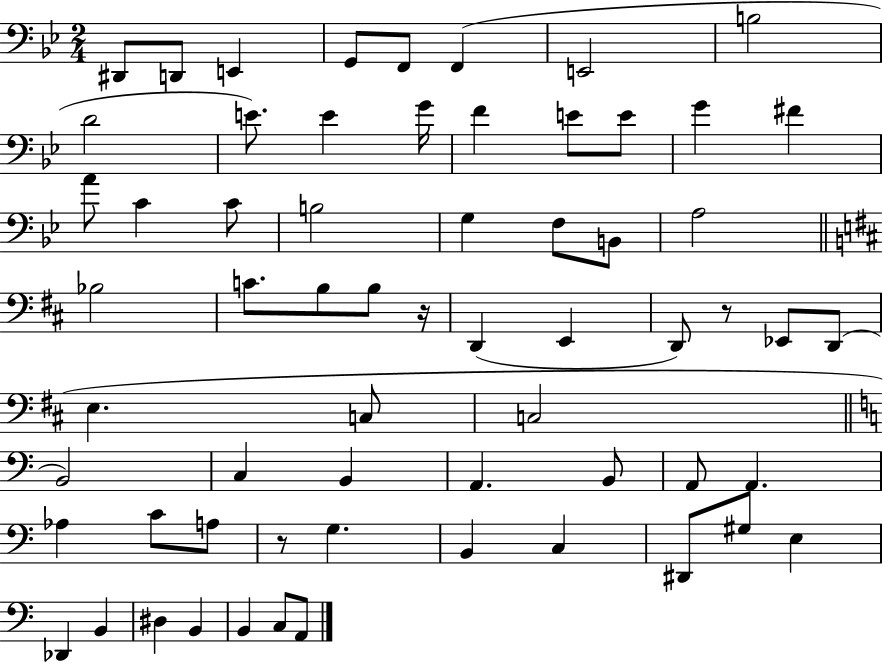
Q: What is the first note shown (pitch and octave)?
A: D#2